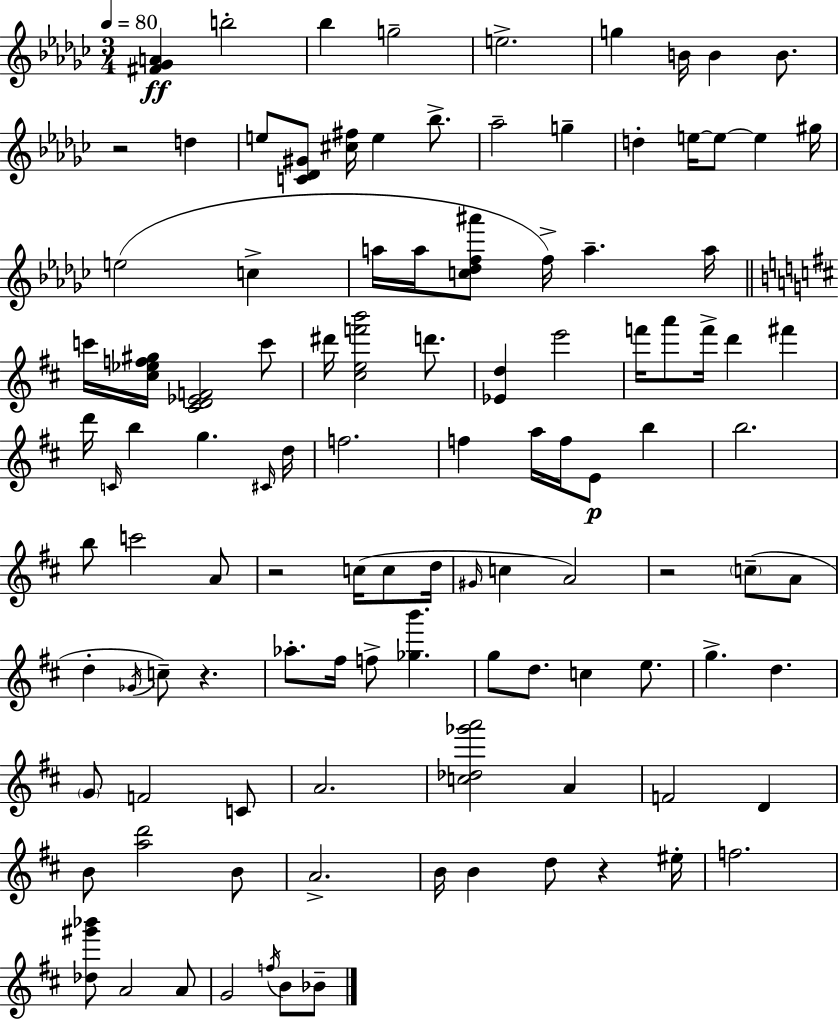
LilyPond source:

{
  \clef treble
  \numericTimeSignature
  \time 3/4
  \key ees \minor
  \tempo 4 = 80
  <fis' ges' a'>4\ff b''2-. | bes''4 g''2-- | e''2.-> | g''4 b'16 b'4 b'8. | \break r2 d''4 | e''8 <c' des' gis'>8 <cis'' fis''>16 e''4 bes''8.-> | aes''2-- g''4-- | d''4-. e''16~ e''8~ e''4 gis''16 | \break e''2( c''4-> | a''16 a''16 <c'' des'' f'' ais'''>8 f''16->) a''4.-- a''16 | \bar "||" \break \key d \major c'''16 <cis'' ees'' f'' gis''>16 <cis' d' ees' f'>2 c'''8 | dis'''16 <cis'' e'' f''' b'''>2 d'''8. | <ees' d''>4 e'''2 | f'''16 a'''8 f'''16-> d'''4 fis'''4 | \break d'''16 \grace { c'16 } b''4 g''4. \grace { cis'16 } d''16 | f''2. | f''4 a''16 f''16 e'8\p b''4 | b''2. | \break b''8 c'''2 a'8 | r2 c''16( c''8 d''16 | \grace { gis'16 } c''4 a'2) | r2 \parenthesize c''8--( a'8 | \break d''4-. \acciaccatura { ges'16 }) c''8-- r4. | aes''8.-. fis''16 f''8-> <ges'' b'''>4. | g''8 d''8. c''4 e''8. | g''4.-> d''4. | \break \parenthesize g'8 f'2 c'8 | a'2. | <c'' des'' ges''' a'''>2 a'4 | f'2 d'4 | \break b'8 <a'' d'''>2 b'8 | a'2.-> | b'16 b'4 d''8 r4 eis''16-. | f''2. | \break <des'' gis''' bes'''>8 a'2 a'8 | g'2 \acciaccatura { f''16 } b'8 bes'8-- | \bar "|."
}